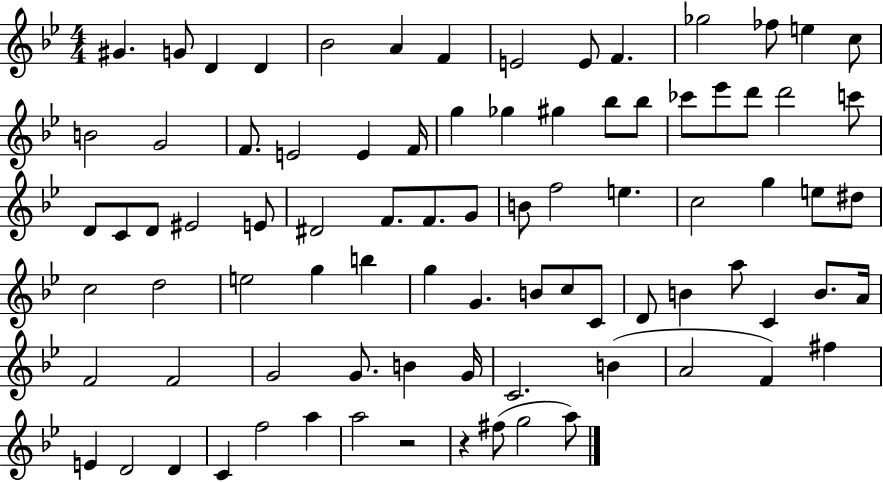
{
  \clef treble
  \numericTimeSignature
  \time 4/4
  \key bes \major
  gis'4. g'8 d'4 d'4 | bes'2 a'4 f'4 | e'2 e'8 f'4. | ges''2 fes''8 e''4 c''8 | \break b'2 g'2 | f'8. e'2 e'4 f'16 | g''4 ges''4 gis''4 bes''8 bes''8 | ces'''8 ees'''8 d'''8 d'''2 c'''8 | \break d'8 c'8 d'8 eis'2 e'8 | dis'2 f'8. f'8. g'8 | b'8 f''2 e''4. | c''2 g''4 e''8 dis''8 | \break c''2 d''2 | e''2 g''4 b''4 | g''4 g'4. b'8 c''8 c'8 | d'8 b'4 a''8 c'4 b'8. a'16 | \break f'2 f'2 | g'2 g'8. b'4 g'16 | c'2. b'4( | a'2 f'4) fis''4 | \break e'4 d'2 d'4 | c'4 f''2 a''4 | a''2 r2 | r4 fis''8( g''2 a''8) | \break \bar "|."
}